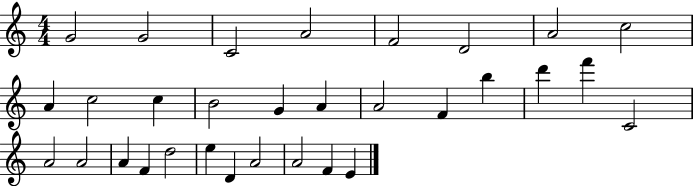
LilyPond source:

{
  \clef treble
  \numericTimeSignature
  \time 4/4
  \key c \major
  g'2 g'2 | c'2 a'2 | f'2 d'2 | a'2 c''2 | \break a'4 c''2 c''4 | b'2 g'4 a'4 | a'2 f'4 b''4 | d'''4 f'''4 c'2 | \break a'2 a'2 | a'4 f'4 d''2 | e''4 d'4 a'2 | a'2 f'4 e'4 | \break \bar "|."
}